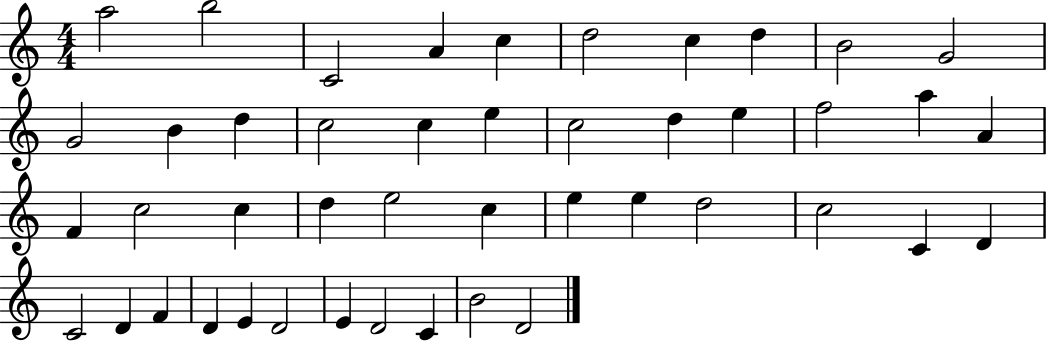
{
  \clef treble
  \numericTimeSignature
  \time 4/4
  \key c \major
  a''2 b''2 | c'2 a'4 c''4 | d''2 c''4 d''4 | b'2 g'2 | \break g'2 b'4 d''4 | c''2 c''4 e''4 | c''2 d''4 e''4 | f''2 a''4 a'4 | \break f'4 c''2 c''4 | d''4 e''2 c''4 | e''4 e''4 d''2 | c''2 c'4 d'4 | \break c'2 d'4 f'4 | d'4 e'4 d'2 | e'4 d'2 c'4 | b'2 d'2 | \break \bar "|."
}